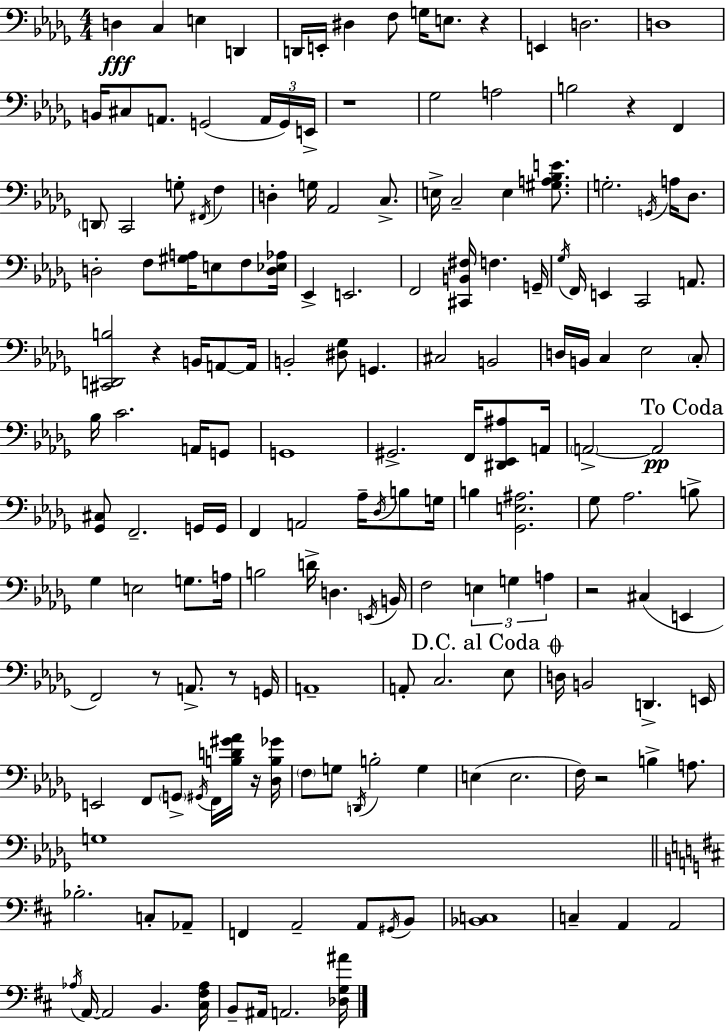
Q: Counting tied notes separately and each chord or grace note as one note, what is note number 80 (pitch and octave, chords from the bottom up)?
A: [D#2,Eb2,A#3]